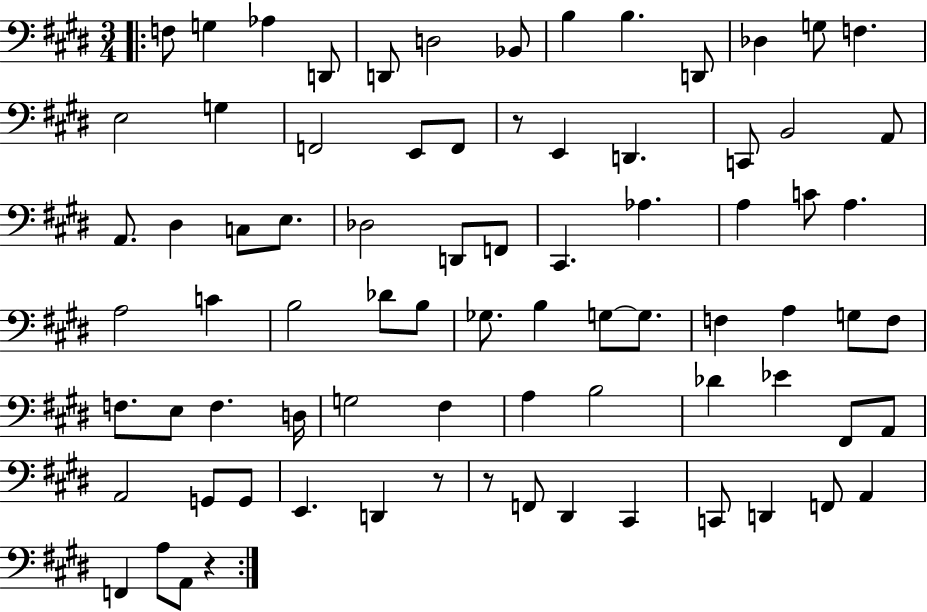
X:1
T:
M:3/4
L:1/8
K:E clef=bass
|: =F, =G,2 _A,2 =D,, | =D,, =D,4 _B,, | B,2 B,3 =D,, | _D,2 =G, =F,3 |
E,4 =G,2 | =F,,4 E,, =F,, | z E,,2 =D,,3 | =C,, B,,4 A,, |
A,,3/2 D,2 =C, E,3/2 | _D,4 =D,, =F,, | C,,3 _A,3 | A,2 =C A,3 |
A,4 =C2 | B,4 _D B, | _G,3/2 B,2 =G,- =G,3/2 | =F,2 A,2 =G, =F, |
=F,3/2 E, =F,3 =D,/2 | =G,4 F,2 | A,2 B,4 | _D2 _E2 F,, A,, |
A,,4 =G,, =G,, | E,,3 =D,,2 z | z =F,, D,,2 C,,2 | =C,, =D,,2 =F,, A,,2 |
=F,,2 A, A,, z2 :|